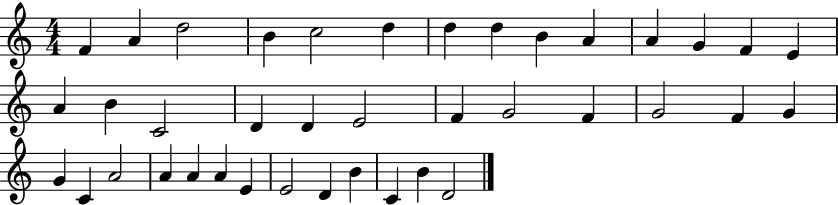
X:1
T:
M:4/4
L:1/8
K:C
F2 A2 d4 | B2 c4 d2 | d2 d2 B2 A2 | A2 G2 F2 E2 |
A2 B2 C4 | D2 D2 E4 | F2 G4 F2 | G4 F2 G2 |
G2 C2 A4 | A2 A2 A2 E2 | E4 D2 B2 | C2 B2 D4 |]